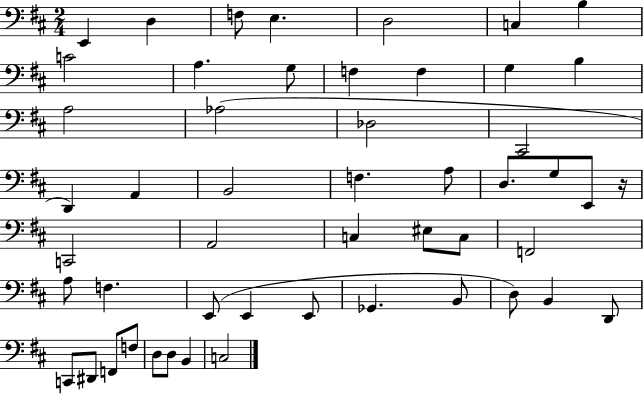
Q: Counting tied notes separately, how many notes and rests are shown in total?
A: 51